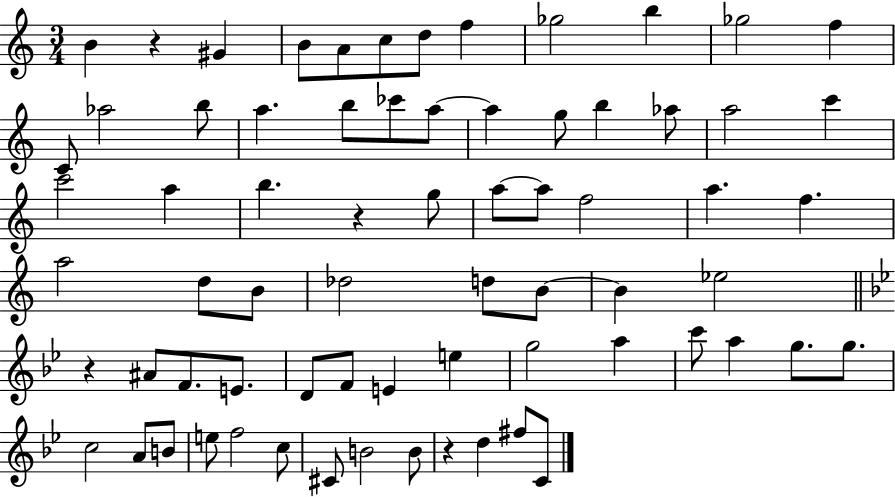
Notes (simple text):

B4/q R/q G#4/q B4/e A4/e C5/e D5/e F5/q Gb5/h B5/q Gb5/h F5/q C4/e Ab5/h B5/e A5/q. B5/e Cb6/e A5/e A5/q G5/e B5/q Ab5/e A5/h C6/q C6/h A5/q B5/q. R/q G5/e A5/e A5/e F5/h A5/q. F5/q. A5/h D5/e B4/e Db5/h D5/e B4/e B4/q Eb5/h R/q A#4/e F4/e. E4/e. D4/e F4/e E4/q E5/q G5/h A5/q C6/e A5/q G5/e. G5/e. C5/h A4/e B4/e E5/e F5/h C5/e C#4/e B4/h B4/e R/q D5/q F#5/e C4/e